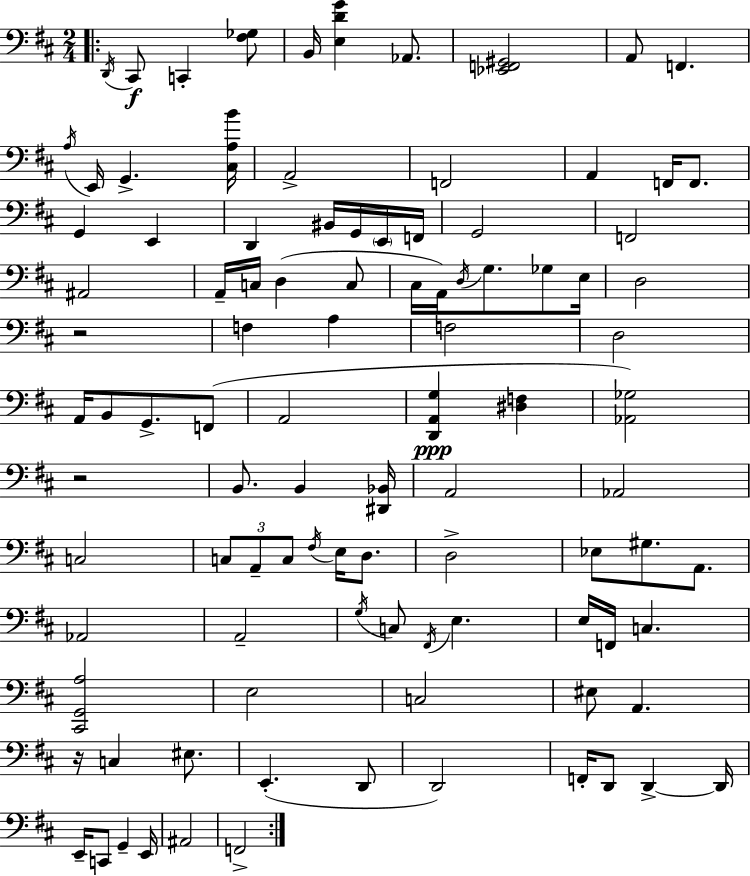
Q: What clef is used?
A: bass